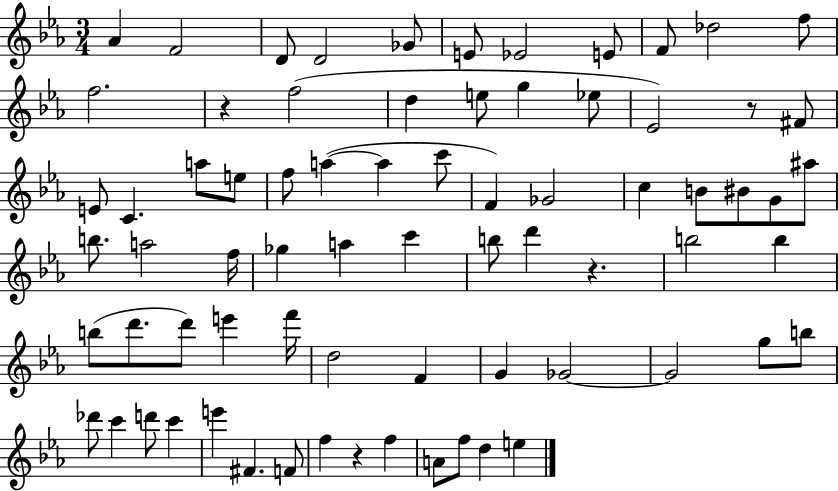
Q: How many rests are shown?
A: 4